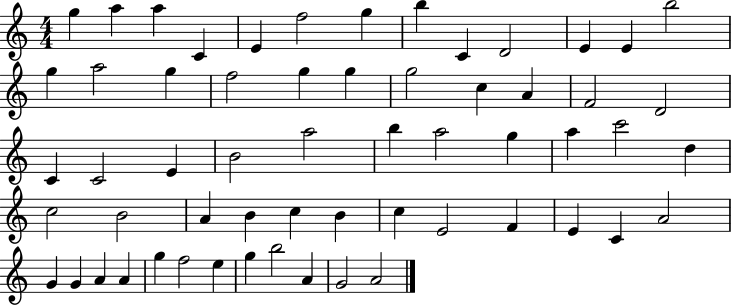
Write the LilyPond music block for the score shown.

{
  \clef treble
  \numericTimeSignature
  \time 4/4
  \key c \major
  g''4 a''4 a''4 c'4 | e'4 f''2 g''4 | b''4 c'4 d'2 | e'4 e'4 b''2 | \break g''4 a''2 g''4 | f''2 g''4 g''4 | g''2 c''4 a'4 | f'2 d'2 | \break c'4 c'2 e'4 | b'2 a''2 | b''4 a''2 g''4 | a''4 c'''2 d''4 | \break c''2 b'2 | a'4 b'4 c''4 b'4 | c''4 e'2 f'4 | e'4 c'4 a'2 | \break g'4 g'4 a'4 a'4 | g''4 f''2 e''4 | g''4 b''2 a'4 | g'2 a'2 | \break \bar "|."
}